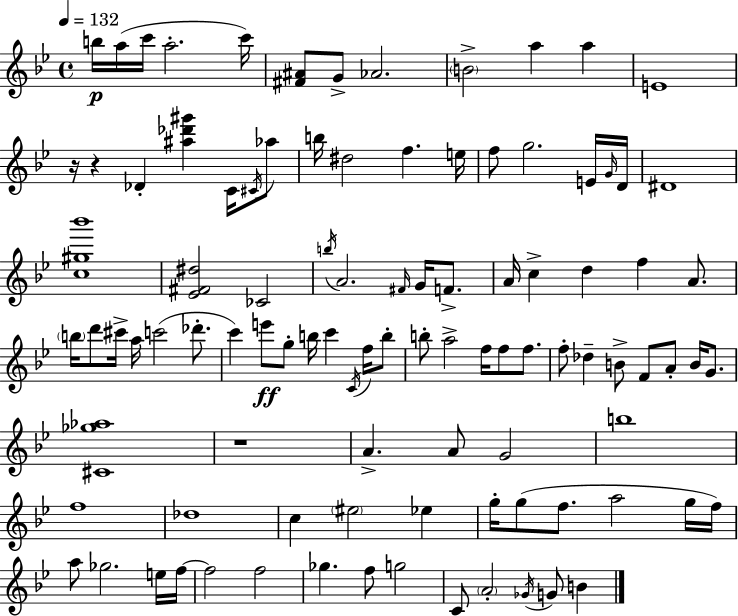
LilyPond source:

{
  \clef treble
  \time 4/4
  \defaultTimeSignature
  \key g \minor
  \tempo 4 = 132
  b''16\p a''16( c'''16 a''2.-. c'''16) | <fis' ais'>8 g'8-> aes'2. | \parenthesize b'2-> a''4 a''4 | e'1 | \break r16 r4 des'4-. <ais'' des''' gis'''>4 c'16 \acciaccatura { cis'16 } aes''8 | b''16 dis''2 f''4. e''16 | f''8 g''2. e'16 \grace { g'16 } d'16 | dis'1 | \break <c'' gis'' bes'''>1 | <ees' fis' dis''>2 ces'2 | \acciaccatura { b''16 } a'2. \grace { fis'16 } g'16 f'8.-> | a'16 c''4-> d''4 f''4 a'8. | \break \parenthesize b''16 d'''8 cis'''16-> a''16 c'''2( des'''8.-. | c'''4) e'''8\ff g''8-. b''16 c'''4 \acciaccatura { c'16 } f''16 b''8-. | b''8-. a''2-> f''16 f''8 f''8. | f''8-. des''4-- b'8-> f'8 a'8-. b'16 g'8. | \break <cis' ges'' aes''>1 | r1 | a'4.-> a'8 g'2 | b''1 | \break f''1 | des''1 | c''4 \parenthesize eis''2 ees''4 | g''16-. g''8( f''8. a''2 g''16 f''16) | \break a''8 ges''2. e''16 f''16~ | f''2 f''2 | ges''4. f''8 g''2 | c'8 \parenthesize a'2-. \acciaccatura { ges'16 } g'8 b'4 | \break \bar "|."
}